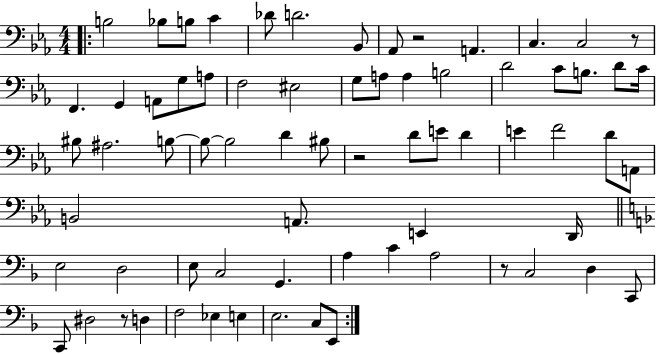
B3/h Bb3/e B3/e C4/q Db4/e D4/h. Bb2/e Ab2/e R/h A2/q. C3/q. C3/h R/e F2/q. G2/q A2/e G3/e A3/e F3/h E#3/h G3/e A3/e A3/q B3/h D4/h C4/e B3/e. D4/e C4/s B#3/e A#3/h. B3/e B3/e B3/h D4/q B#3/e R/h D4/e E4/e D4/q E4/q F4/h D4/e A2/e B2/h A2/e. E2/q D2/s E3/h D3/h E3/e C3/h G2/q. A3/q C4/q A3/h R/e C3/h D3/q C2/e C2/e D#3/h R/e D3/q F3/h Eb3/q E3/q E3/h. C3/e E2/e